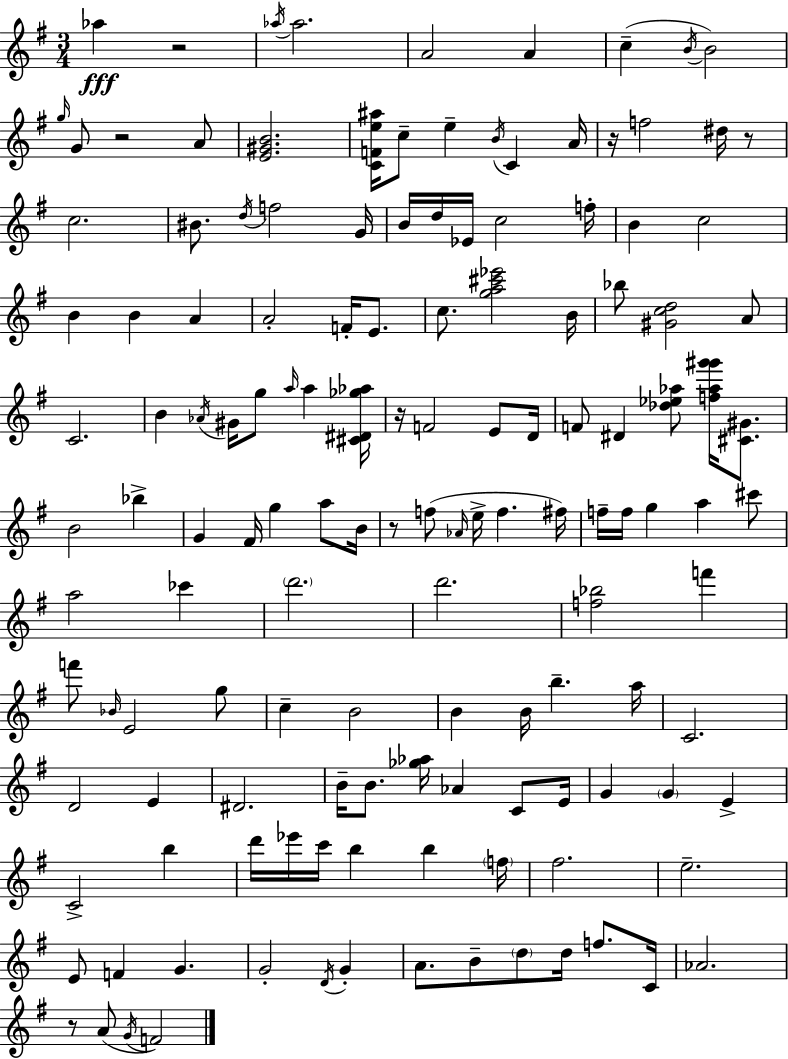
Ab5/q R/h {Ab5/s} Ab5/h. A4/h A4/q C5/q {B4/s} B4/h {G5/s} G4/e R/h A4/e [E4,G#4,B4]/h. [C4,F4,E5,A#5]/s C5/e E5/q {B4/s} C4/q A4/s R/s F5/h D#5/s R/e C5/h. B#4/e. {D5/s} F5/h G4/s B4/s D5/s Eb4/s C5/h F5/s B4/q C5/h B4/q B4/q A4/q A4/h F4/s E4/e. C5/e. [G5,A5,C#6,Eb6]/h B4/s Bb5/e [G#4,C5,D5]/h A4/e C4/h. B4/q {Ab4/s} G#4/s G5/e {A5/s} A5/q [C#4,D#4,Gb5,Ab5]/s R/s F4/h E4/e D4/s F4/e D#4/q [Db5,Eb5,Ab5]/e [F5,Ab5,G#6,G6]/s [C#4,G#4]/e. B4/h Bb5/q G4/q F#4/s G5/q A5/e B4/s R/e F5/e {Ab4/s} E5/s F5/q. F#5/s F5/s F5/s G5/q A5/q C#6/e A5/h Cb6/q D6/h. D6/h. [F5,Bb5]/h F6/q F6/e {Bb4/s} E4/h G5/e C5/q B4/h B4/q B4/s B5/q. A5/s C4/h. D4/h E4/q D#4/h. B4/s B4/e. [Gb5,Ab5]/s Ab4/q C4/e E4/s G4/q G4/q E4/q C4/h B5/q D6/s Eb6/s C6/s B5/q B5/q F5/s F#5/h. E5/h. E4/e F4/q G4/q. G4/h {D4/s} G4/q A4/e. B4/e D5/e D5/s F5/e. C4/s Ab4/h. R/e A4/e {G4/s} F4/h